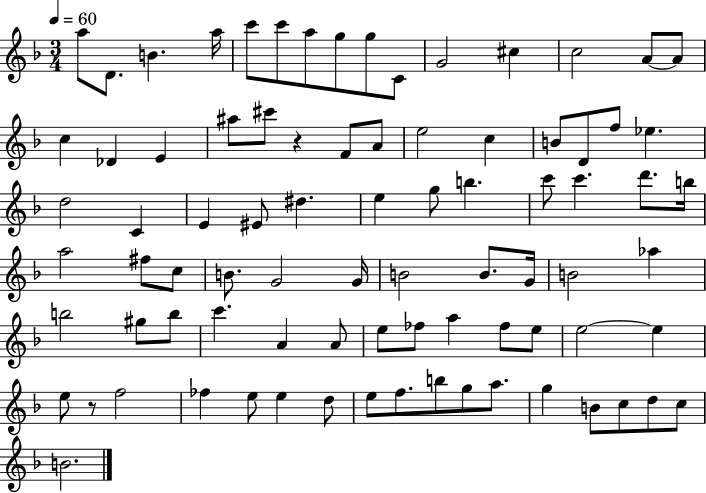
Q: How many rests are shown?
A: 2